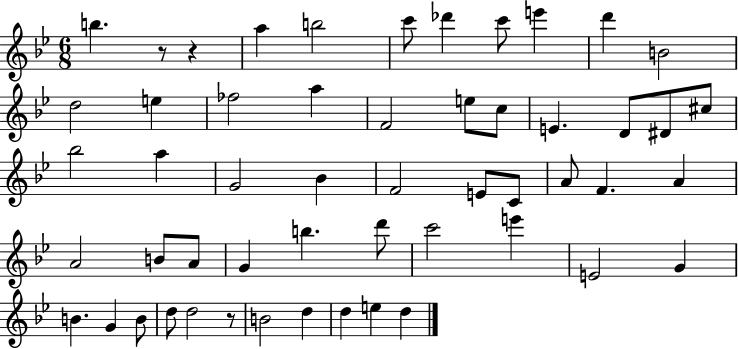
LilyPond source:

{
  \clef treble
  \numericTimeSignature
  \time 6/8
  \key bes \major
  b''4. r8 r4 | a''4 b''2 | c'''8 des'''4 c'''8 e'''4 | d'''4 b'2 | \break d''2 e''4 | fes''2 a''4 | f'2 e''8 c''8 | e'4. d'8 dis'8 cis''8 | \break bes''2 a''4 | g'2 bes'4 | f'2 e'8 c'8 | a'8 f'4. a'4 | \break a'2 b'8 a'8 | g'4 b''4. d'''8 | c'''2 e'''4 | e'2 g'4 | \break b'4. g'4 b'8 | d''8 d''2 r8 | b'2 d''4 | d''4 e''4 d''4 | \break \bar "|."
}